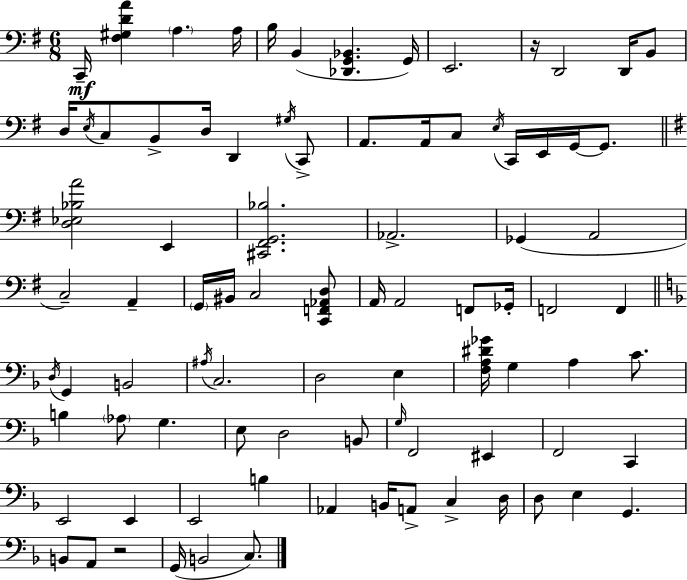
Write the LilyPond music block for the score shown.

{
  \clef bass
  \numericTimeSignature
  \time 6/8
  \key g \major
  c,16--\mf <fis gis d' a'>4 \parenthesize a4. a16 | b16 b,4( <des, g, bes,>4. g,16) | e,2. | r16 d,2 d,16 b,8 | \break d16 \acciaccatura { e16 } c8 b,8-> d16 d,4 \acciaccatura { gis16 } c,8-> | a,8. a,16 c8 \acciaccatura { e16 } c,16 e,16 g,16~ g,8. | \bar "||" \break \key g \major <d ees bes a'>2 e,4 | <cis, fis, g, bes>2. | aes,2.-> | ges,4( a,2 | \break c2--) a,4-- | \parenthesize g,16 bis,16 c2 <c, f, aes, d>8 | a,16 a,2 f,8 ges,16-. | f,2 f,4 | \break \bar "||" \break \key f \major \acciaccatura { d16 } g,4 b,2 | \acciaccatura { ais16 } c2. | d2 e4 | <f a dis' ges'>16 g4 a4 c'8. | \break b4 \parenthesize aes8 g4. | e8 d2 b,8 | \grace { g16 } f,2 eis,4 | f,2 c,4 | \break e,2 e,4 | e,2 b4 | aes,4 b,16 a,8-> c4-> d16 | d8 e4 g,4. | \break b,8 a,8 r2 | g,16( b,2 c8.) | \bar "|."
}